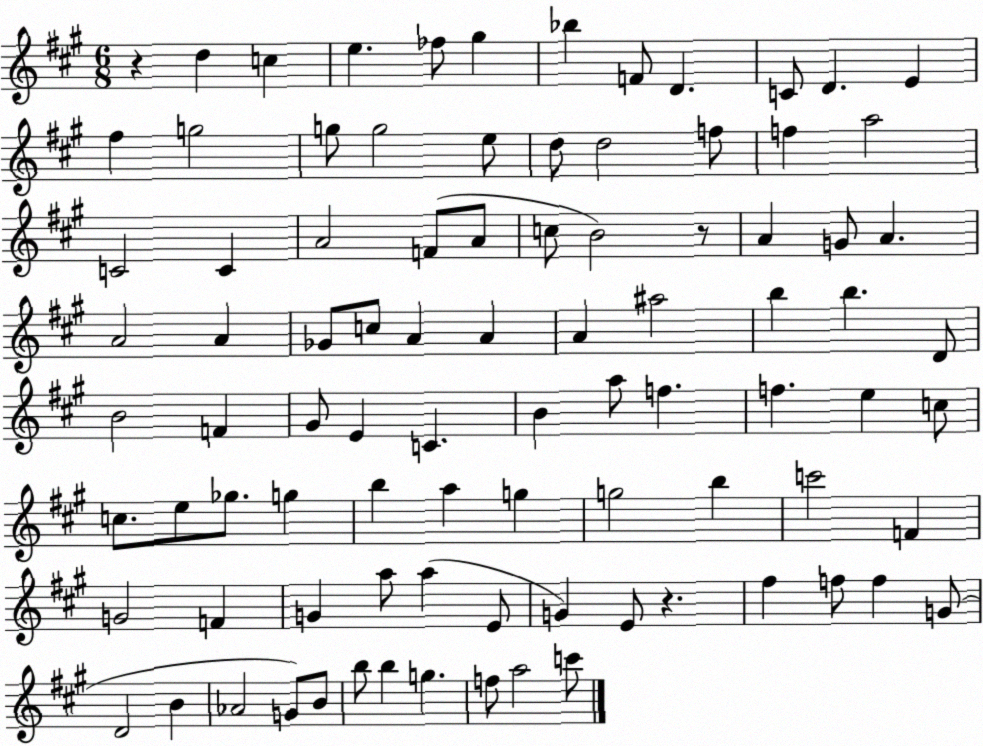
X:1
T:
M:6/8
L:1/8
K:A
z2 d2 =c2 | e3 _f g2 | _b2 =F D3 | =C D3 E2 |
f2 =g4 | =g =g4 e | d d4 =f | =f2 a4 |
=C4 =C2 | A4 (=F A | =c B4) z | A2 =G A3 |
A4 A2 | _G =c A2 A2 | A2 ^a4 | b2 b3 D |
B4 =F2 | G E2 =C3 | B2 a =f3 | =f3 e2 =c |
=c3/2 e _g3/2 =g2 | b2 a2 =g2 | =g4 b2 | =c'4 =F2 |
=G4 =F2 | =G2 a (a2 E | =G2) E z3 | f2 =f =f2 (=G |
D4 B2 | _A4 =G) B | b b2 =g3 | =f a4 =c' |]